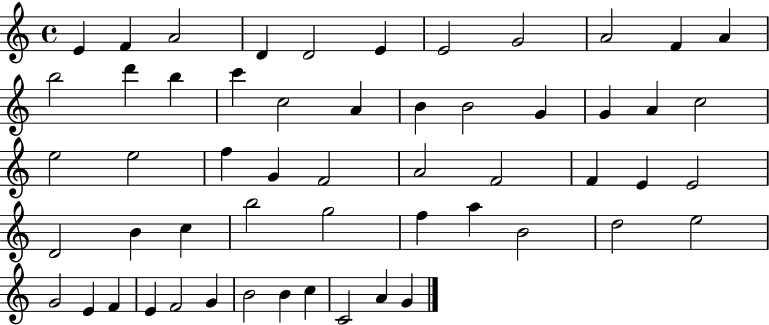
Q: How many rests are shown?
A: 0